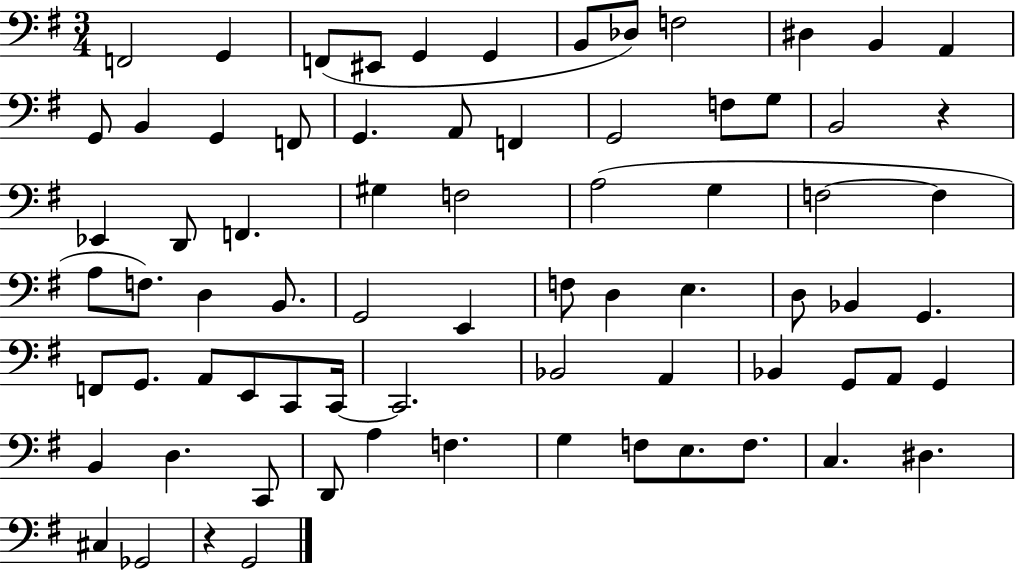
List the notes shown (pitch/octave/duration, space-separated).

F2/h G2/q F2/e E#2/e G2/q G2/q B2/e Db3/e F3/h D#3/q B2/q A2/q G2/e B2/q G2/q F2/e G2/q. A2/e F2/q G2/h F3/e G3/e B2/h R/q Eb2/q D2/e F2/q. G#3/q F3/h A3/h G3/q F3/h F3/q A3/e F3/e. D3/q B2/e. G2/h E2/q F3/e D3/q E3/q. D3/e Bb2/q G2/q. F2/e G2/e. A2/e E2/e C2/e C2/s C2/h. Bb2/h A2/q Bb2/q G2/e A2/e G2/q B2/q D3/q. C2/e D2/e A3/q F3/q. G3/q F3/e E3/e. F3/e. C3/q. D#3/q. C#3/q Gb2/h R/q G2/h